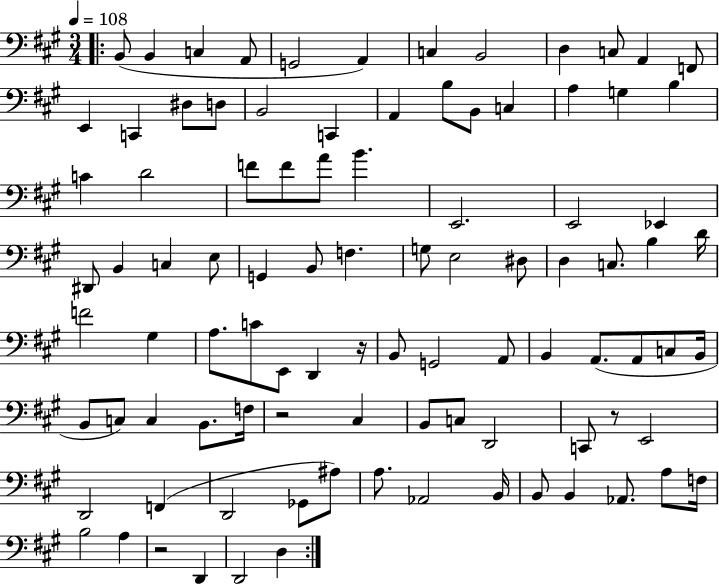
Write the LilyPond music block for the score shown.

{
  \clef bass
  \numericTimeSignature
  \time 3/4
  \key a \major
  \tempo 4 = 108
  \repeat volta 2 { \bar ".|:" b,8( b,4 c4 a,8 | g,2 a,4) | c4 b,2 | d4 c8 a,4 f,8 | \break e,4 c,4 dis8 d8 | b,2 c,4 | a,4 b8 b,8 c4 | a4 g4 b4 | \break c'4 d'2 | f'8 f'8 a'8 b'4. | e,2. | e,2 ees,4 | \break dis,8 b,4 c4 e8 | g,4 b,8 f4. | g8 e2 dis8 | d4 c8. b4 d'16 | \break f'2 gis4 | a8. c'8 e,8 d,4 r16 | b,8 g,2 a,8 | b,4 a,8.( a,8 c8 b,16 | \break b,8 c8) c4 b,8. f16 | r2 cis4 | b,8 c8 d,2 | c,8 r8 e,2 | \break d,2 f,4( | d,2 ges,8 ais8) | a8. aes,2 b,16 | b,8 b,4 aes,8. a8 f16 | \break b2 a4 | r2 d,4 | d,2 d4 | }
}